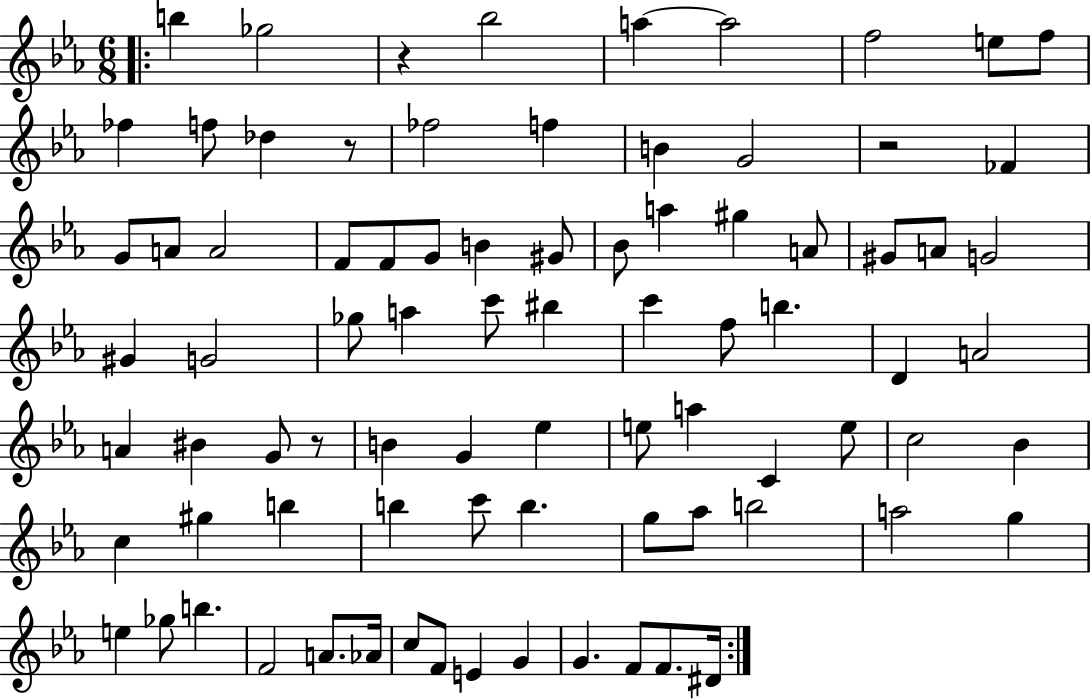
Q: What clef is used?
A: treble